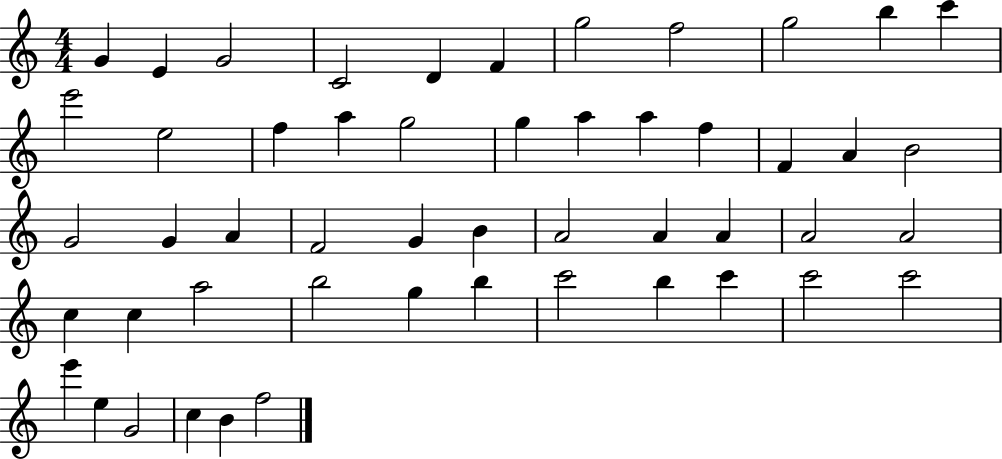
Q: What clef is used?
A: treble